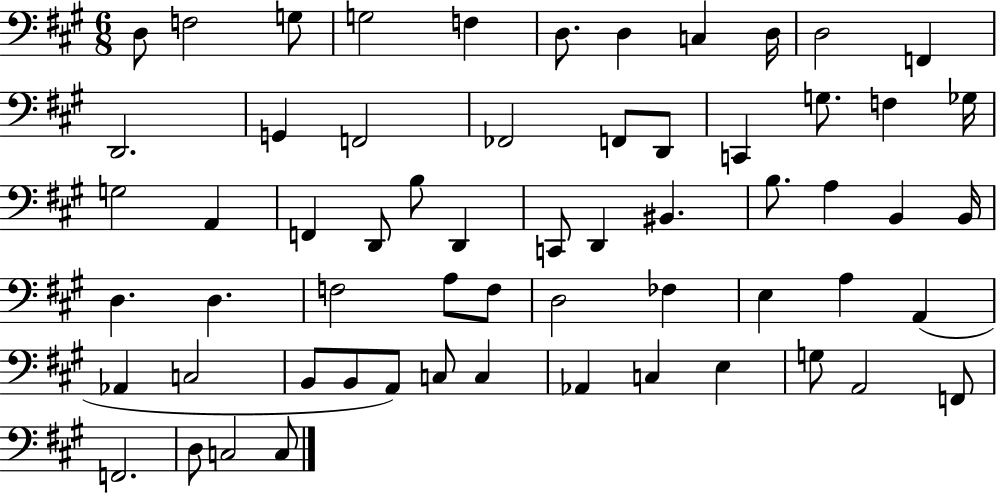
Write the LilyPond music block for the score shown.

{
  \clef bass
  \numericTimeSignature
  \time 6/8
  \key a \major
  d8 f2 g8 | g2 f4 | d8. d4 c4 d16 | d2 f,4 | \break d,2. | g,4 f,2 | fes,2 f,8 d,8 | c,4 g8. f4 ges16 | \break g2 a,4 | f,4 d,8 b8 d,4 | c,8 d,4 bis,4. | b8. a4 b,4 b,16 | \break d4. d4. | f2 a8 f8 | d2 fes4 | e4 a4 a,4( | \break aes,4 c2 | b,8 b,8 a,8) c8 c4 | aes,4 c4 e4 | g8 a,2 f,8 | \break f,2. | d8 c2 c8 | \bar "|."
}